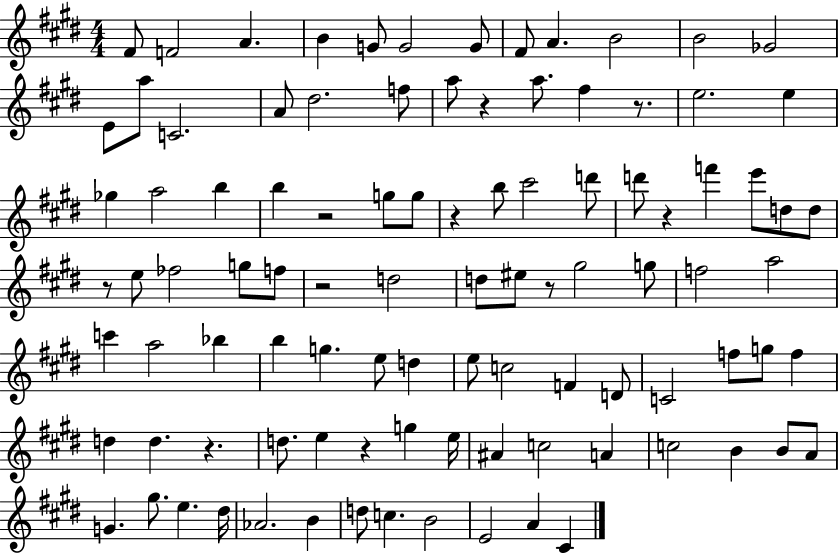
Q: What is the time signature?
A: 4/4